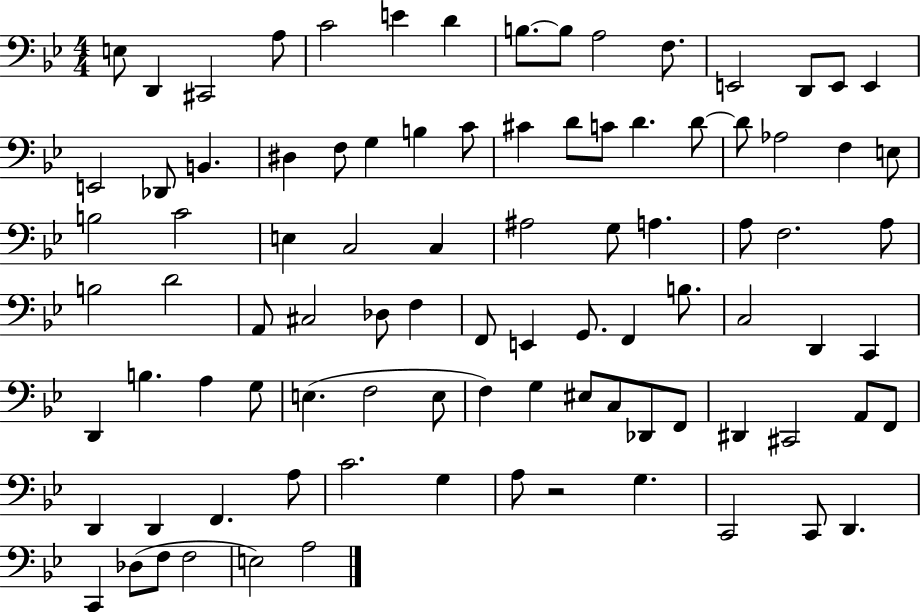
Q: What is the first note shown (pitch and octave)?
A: E3